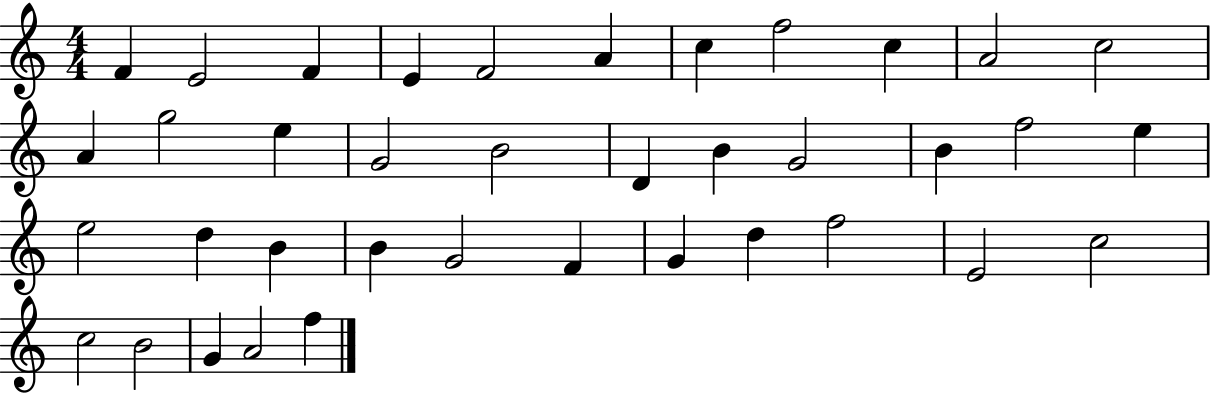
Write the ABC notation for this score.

X:1
T:
M:4/4
L:1/8
K:C
F2 E4 F2 | E2 F4 A2 | c2 f4 c2 | A4 c4 |
A2 g4 e2 | G4 B4 | D2 B2 G4 | B2 f4 e2 |
e4 d2 B2 | B2 G4 F2 | G2 d2 f4 | E4 c4 |
c4 B4 | G2 A4 f2 |]